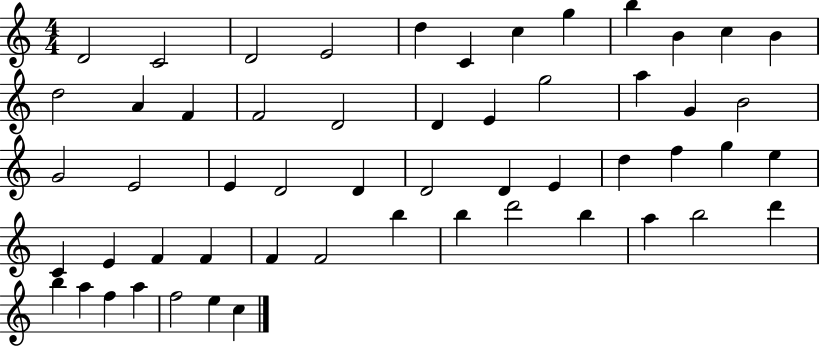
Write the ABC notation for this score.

X:1
T:
M:4/4
L:1/8
K:C
D4 C4 | D4 E4 | d2 C2 c2 g2 | b2 B2 c2 B2 |
d4 A2 F2 | F4 D4 | D2 E2 g4 | a2 G2 B4 |
G4 E4 | E2 D4 D2 | D4 D2 E2 | d2 f2 g2 e2 |
C2 E2 F2 F2 | F2 F4 b2 | b2 d'4 b2 | a2 b4 d'2 |
b2 a2 f2 a2 | f4 e2 c2 |]